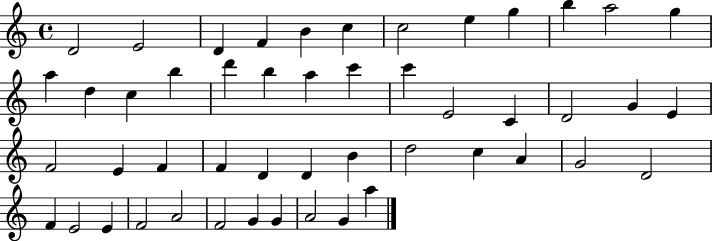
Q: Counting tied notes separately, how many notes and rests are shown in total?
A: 49